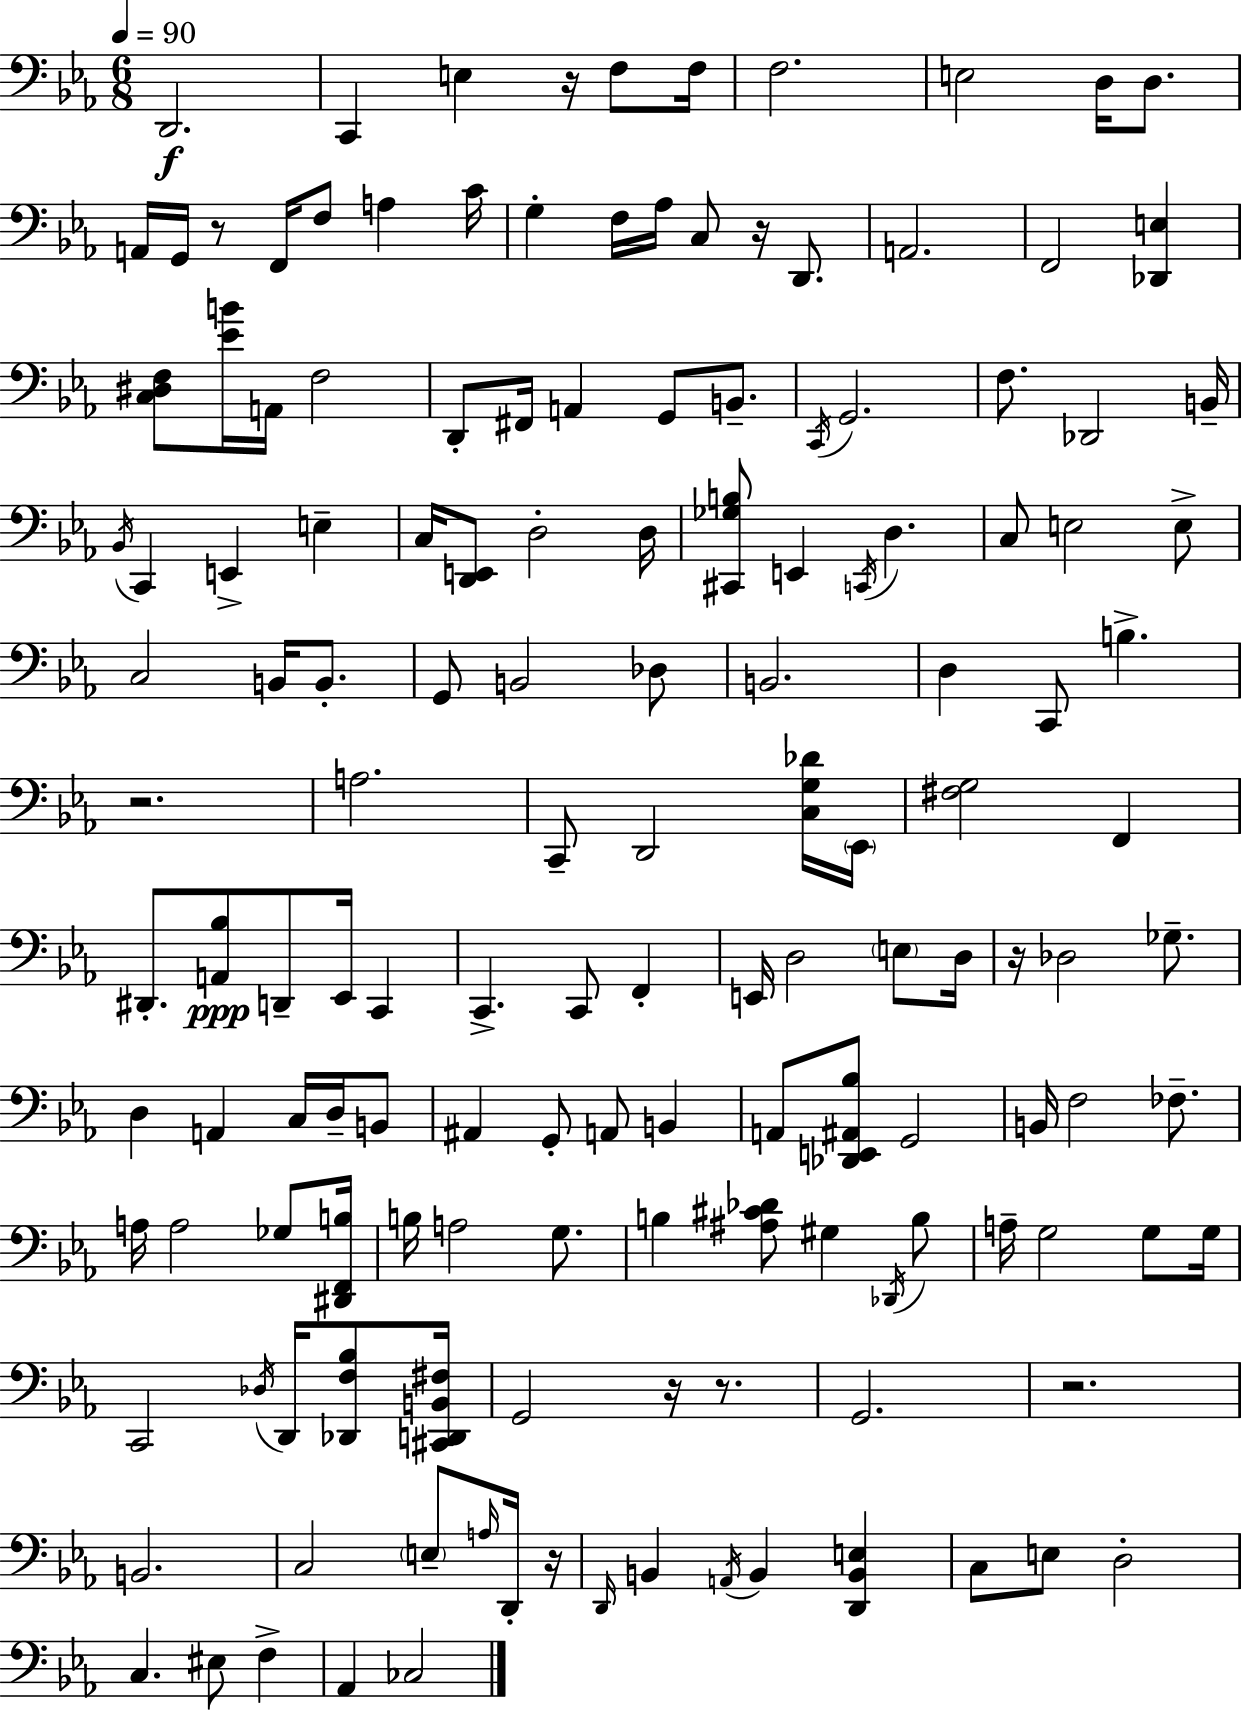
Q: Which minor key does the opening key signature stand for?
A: C minor